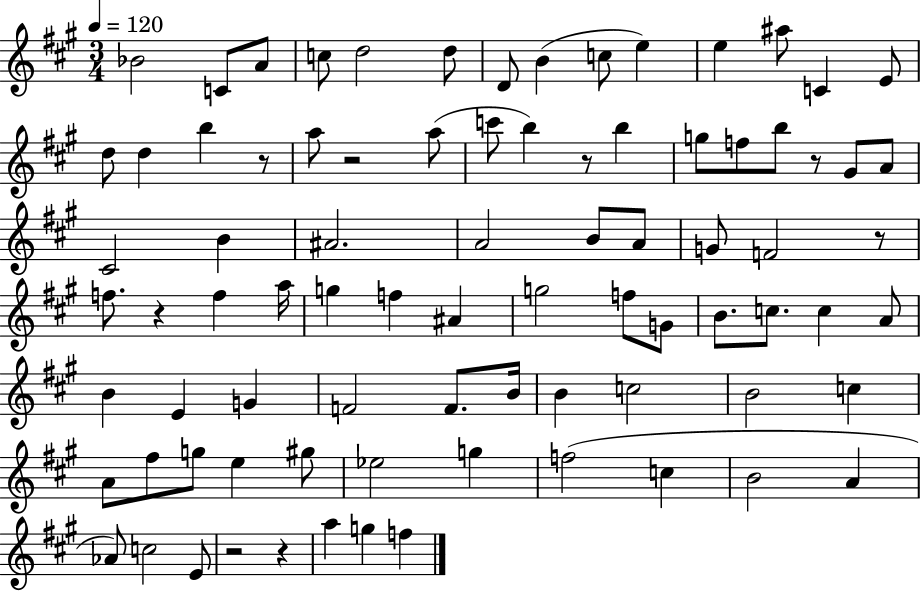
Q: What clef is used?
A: treble